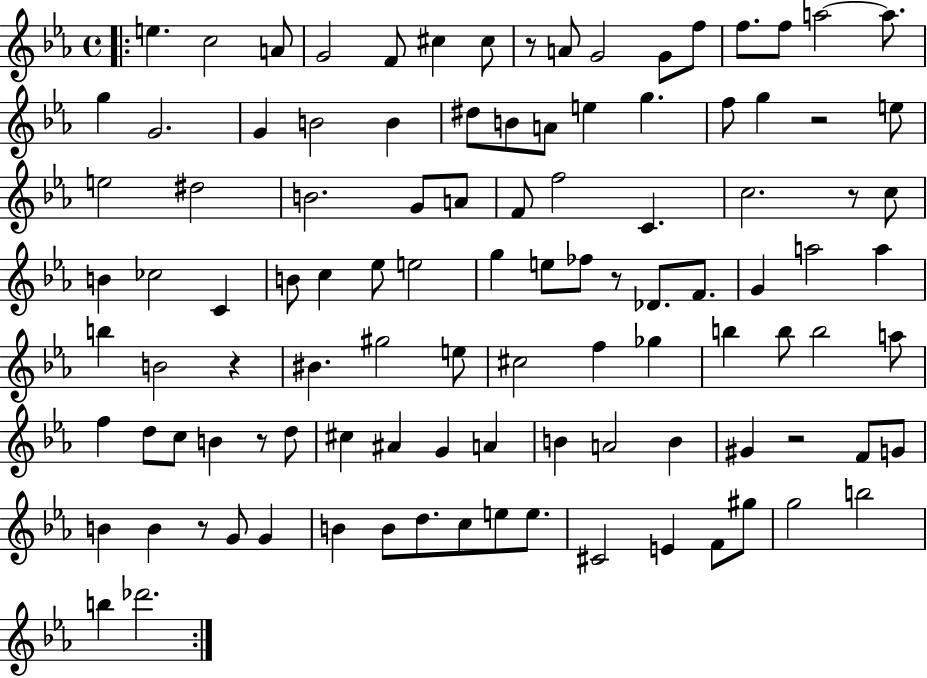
{
  \clef treble
  \time 4/4
  \defaultTimeSignature
  \key ees \major
  \repeat volta 2 { \bar ".|:" e''4. c''2 a'8 | g'2 f'8 cis''4 cis''8 | r8 a'8 g'2 g'8 f''8 | f''8. f''8 a''2~ a''8. | \break g''4 g'2. | g'4 b'2 b'4 | dis''8 b'8 a'8 e''4 g''4. | f''8 g''4 r2 e''8 | \break e''2 dis''2 | b'2. g'8 a'8 | f'8 f''2 c'4. | c''2. r8 c''8 | \break b'4 ces''2 c'4 | b'8 c''4 ees''8 e''2 | g''4 e''8 fes''8 r8 des'8. f'8. | g'4 a''2 a''4 | \break b''4 b'2 r4 | bis'4. gis''2 e''8 | cis''2 f''4 ges''4 | b''4 b''8 b''2 a''8 | \break f''4 d''8 c''8 b'4 r8 d''8 | cis''4 ais'4 g'4 a'4 | b'4 a'2 b'4 | gis'4 r2 f'8 g'8 | \break b'4 b'4 r8 g'8 g'4 | b'4 b'8 d''8. c''8 e''8 e''8. | cis'2 e'4 f'8 gis''8 | g''2 b''2 | \break b''4 des'''2. | }
}